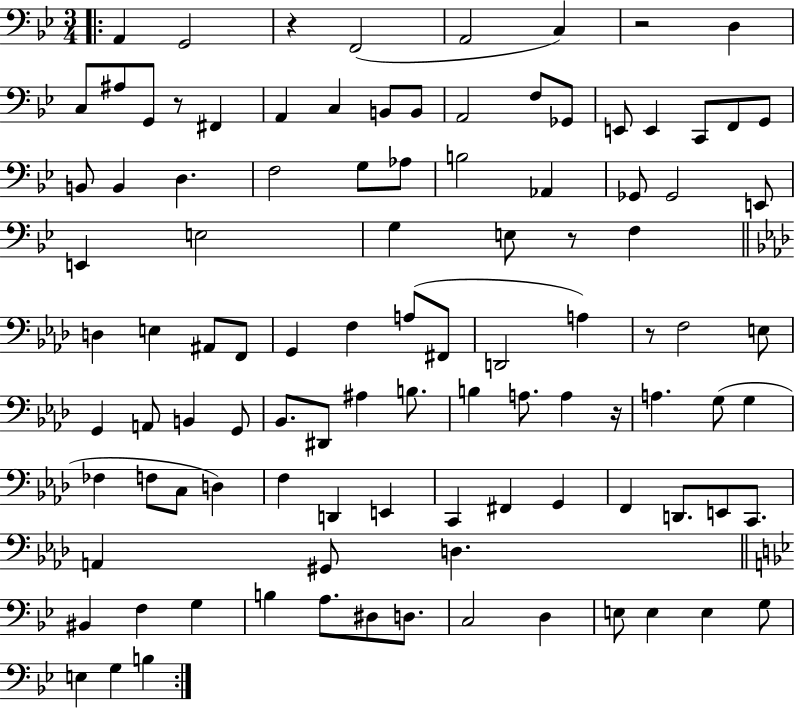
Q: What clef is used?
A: bass